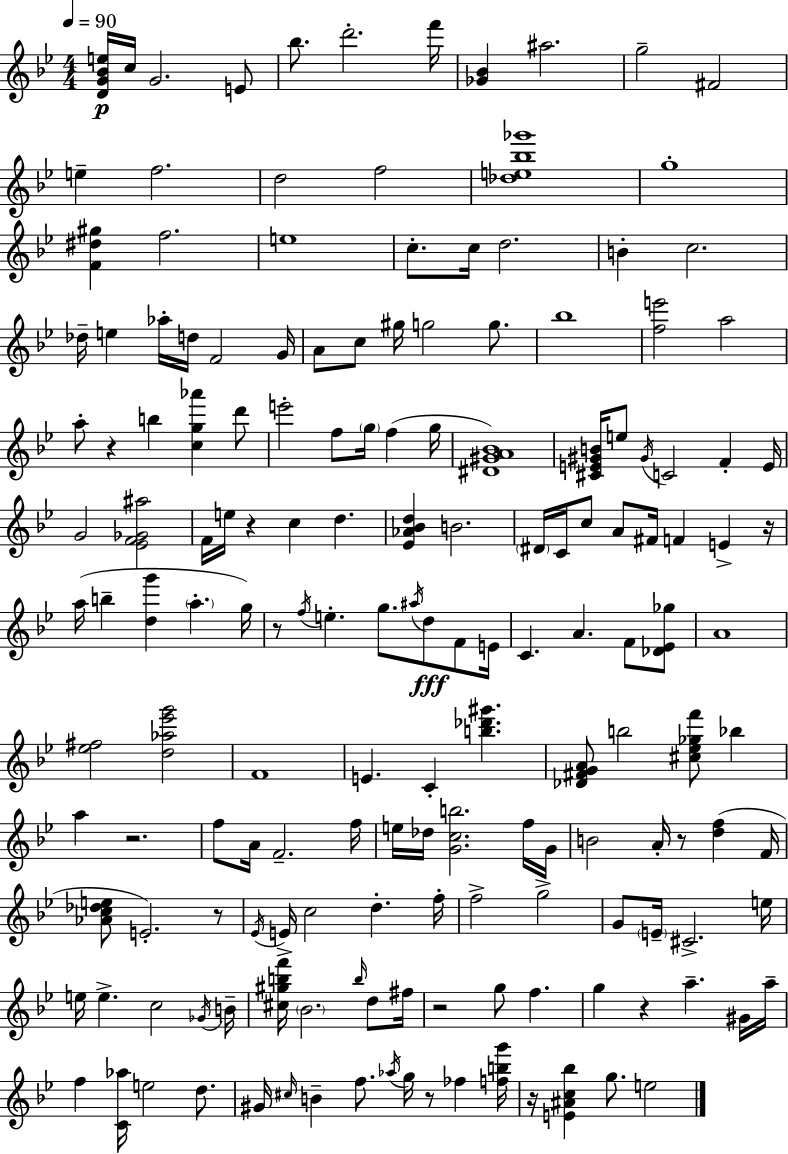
[D4,G4,Bb4,E5]/s C5/s G4/h. E4/e Bb5/e. D6/h. F6/s [Gb4,Bb4]/q A#5/h. G5/h F#4/h E5/q F5/h. D5/h F5/h [Db5,E5,Bb5,Gb6]/w G5/w [F4,D#5,G#5]/q F5/h. E5/w C5/e. C5/s D5/h. B4/q C5/h. Db5/s E5/q Ab5/s D5/s F4/h G4/s A4/e C5/e G#5/s G5/h G5/e. Bb5/w [F5,E6]/h A5/h A5/e R/q B5/q [C5,G5,Ab6]/q D6/e E6/h F5/e G5/s F5/q G5/s [D#4,G#4,A4,Bb4]/w [C#4,E4,G#4,B4]/s E5/e {G#4/s} C4/h F4/q E4/s G4/h [Eb4,F4,Gb4,A#5]/h F4/s E5/s R/q C5/q D5/q. [Eb4,Ab4,Bb4,D5]/q B4/h. D#4/s C4/s C5/e A4/e F#4/s F4/q E4/q R/s A5/s B5/q [D5,G6]/q A5/q. G5/s R/e {F5/s} E5/q. G5/e. {A#5/s} D5/e F4/e E4/s C4/q. A4/q. F4/e [Db4,Eb4,Gb5]/e A4/w [Eb5,F#5]/h [D5,Ab5,Eb6,G6]/h F4/w E4/q. C4/q [B5,Db6,G#6]/q. [Db4,F#4,G4,A4]/e B5/h [C#5,Eb5,Gb5,F6]/e Bb5/q A5/q R/h. F5/e A4/s F4/h. F5/s E5/s Db5/s [G4,C5,B5]/h. F5/s G4/s B4/h A4/s R/e [D5,F5]/q F4/s [Ab4,C5,Db5,E5]/e E4/h. R/e {Eb4/s} E4/s C5/h D5/q. F5/s F5/h G5/h G4/e E4/s C#4/h. E5/s E5/s E5/q. C5/h {Gb4/s} B4/s [C#5,G#5,B5,F6]/s Bb4/h. {B5/s} D5/e F#5/s R/h G5/e F5/q. G5/q R/q A5/q. G#4/s A5/s F5/q [C4,Ab5]/s E5/h D5/e. G#4/s {C#5/s} B4/q F5/e. {Ab5/s} G5/s R/e Fb5/q [F5,B5,G6]/s R/s [E4,A#4,C5,Bb5]/q G5/e. E5/h